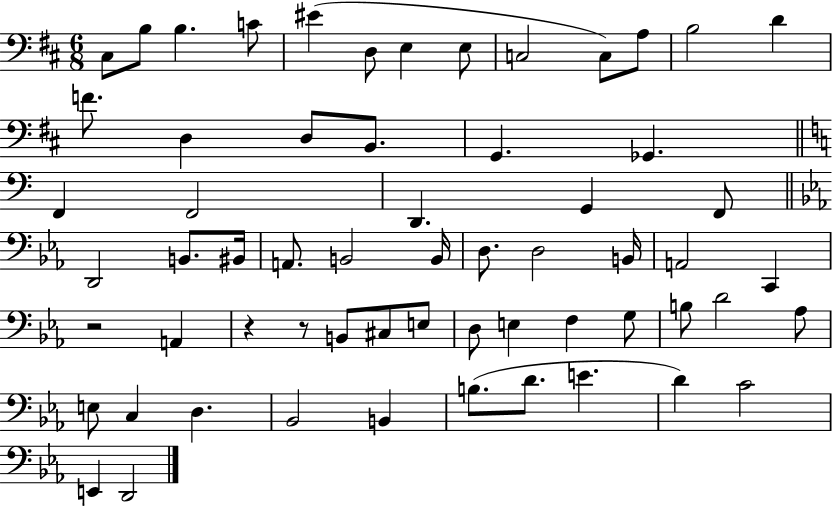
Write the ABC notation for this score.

X:1
T:
M:6/8
L:1/8
K:D clef=bass
C, B, B,3 =C | (^E2 D, =E,2 =E, | =C,4 =C,) A, | B,4 D2 |
=F3/2 D,2 D, B,,3/2 | G,,3 _G,,3 ||
K:C clef=bass
F,,2 F,,4 | D,,3 G,,2 F,, ||
K:Eb clef=bass
D,,4 =B,,3/2 ^B,,/2 | =A,,3/2 =B,,4 =B,,/2 | D,3/2 D,4 =B,,/2 | =A,,4 C,,2 |
z4 =A,,2 | z2 z =B,, ^C, =E, | D, =E,2 F,2 G, | =B, D4 A, |
=E, C,2 D,3 | B,,4 =B,,2 | (=B,3/2 D3/2 =E3 | D2) C4 |
=E,,2 D,,4 |]